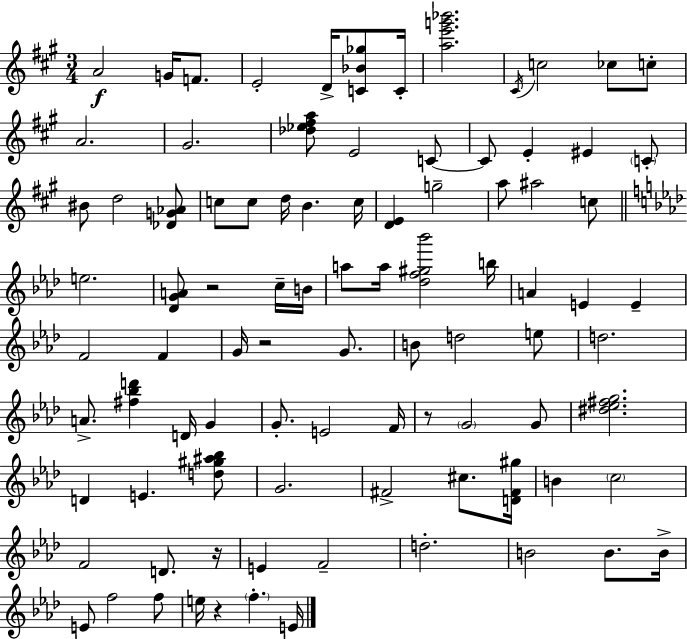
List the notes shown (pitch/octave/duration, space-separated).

A4/h G4/s F4/e. E4/h D4/s [C4,Bb4,Gb5]/e C4/s [A5,E6,G6,Bb6]/h. {C#4/s} C5/h Cb5/e C5/e A4/h. G#4/h. [Db5,Eb5,F#5,A5]/e E4/h C4/e C4/e E4/q E#4/q C4/e B#4/e D5/h [Db4,G4,Ab4]/e C5/e C5/e D5/s B4/q. C5/s [D4,E4]/q G5/h A5/e A#5/h C5/e E5/h. [Db4,G4,A4]/e R/h C5/s B4/s A5/e A5/s [Db5,F5,G#5,Bb6]/h B5/s A4/q E4/q E4/q F4/h F4/q G4/s R/h G4/e. B4/e D5/h E5/e D5/h. A4/e. [F#5,Bb5,D6]/q D4/s G4/q G4/e. E4/h F4/s R/e G4/h G4/e [D#5,Eb5,F#5,G5]/h. D4/q E4/q. [D5,G#5,A#5,Bb5]/e G4/h. F#4/h C#5/e. [D4,F#4,G#5]/s B4/q C5/h F4/h D4/e. R/s E4/q F4/h D5/h. B4/h B4/e. B4/s E4/e F5/h F5/e E5/s R/q F5/q. E4/s